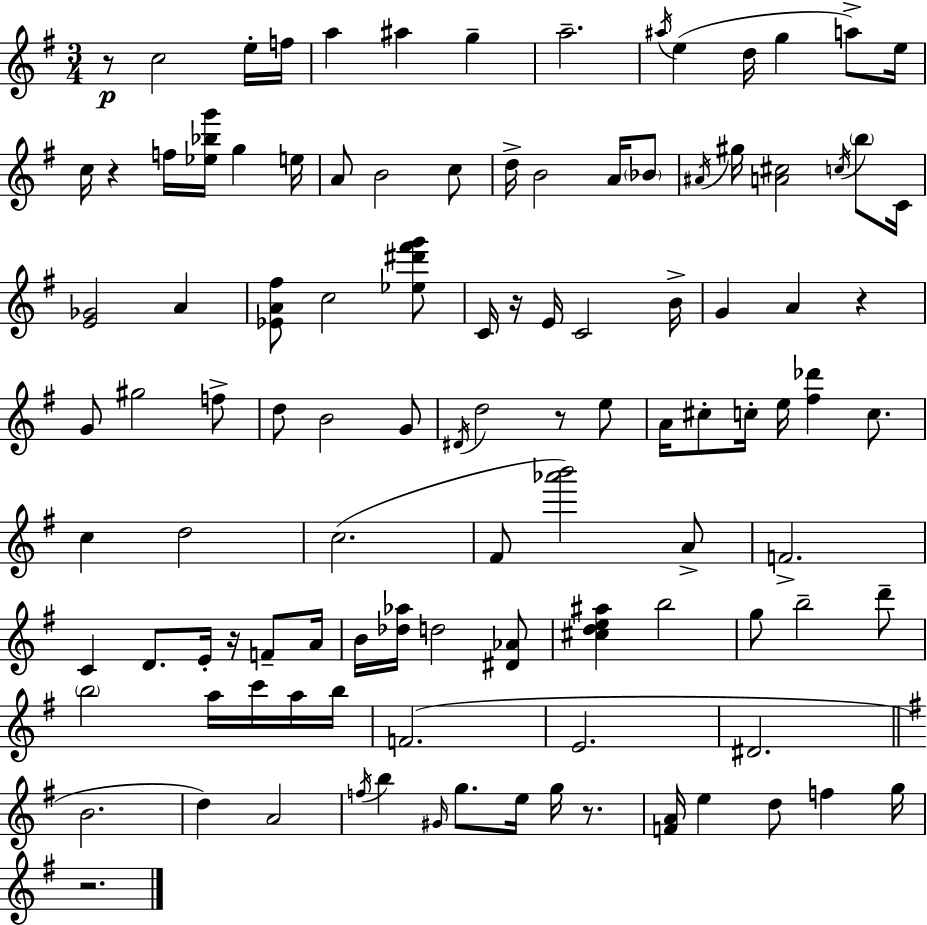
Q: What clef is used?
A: treble